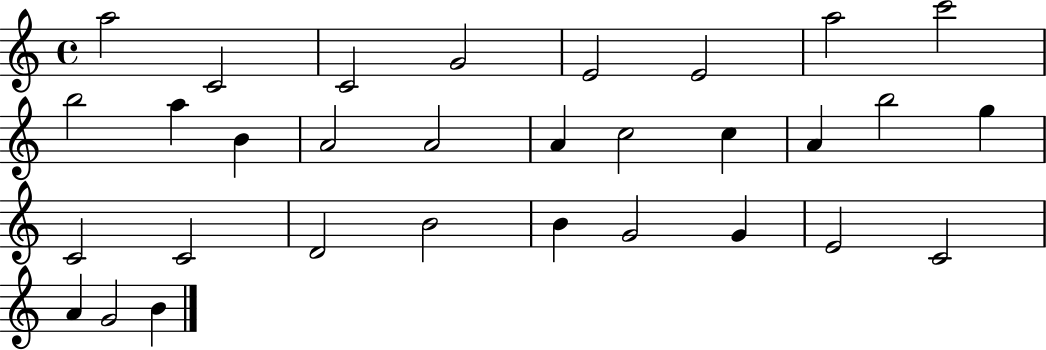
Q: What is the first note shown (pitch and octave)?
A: A5